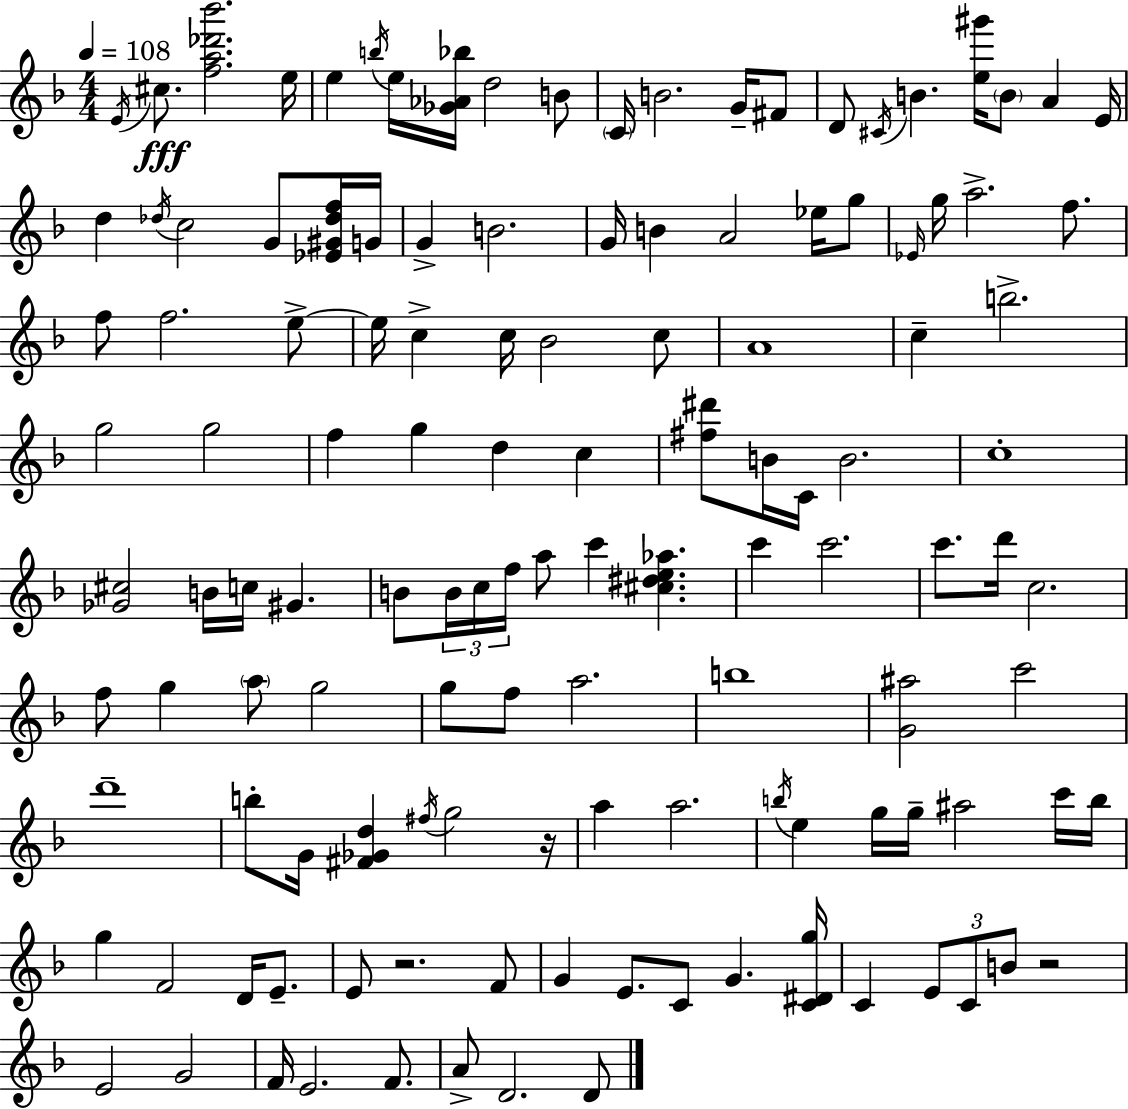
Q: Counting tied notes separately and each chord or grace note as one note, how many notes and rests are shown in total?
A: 127